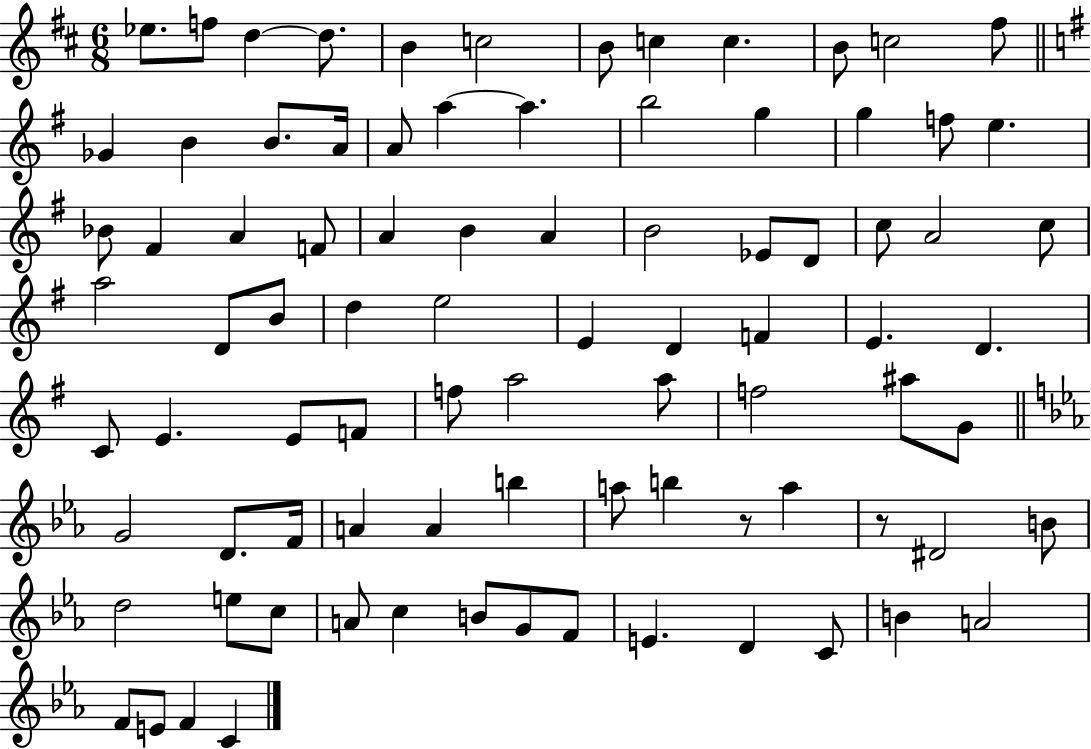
Eb5/e. F5/e D5/q D5/e. B4/q C5/h B4/e C5/q C5/q. B4/e C5/h F#5/e Gb4/q B4/q B4/e. A4/s A4/e A5/q A5/q. B5/h G5/q G5/q F5/e E5/q. Bb4/e F#4/q A4/q F4/e A4/q B4/q A4/q B4/h Eb4/e D4/e C5/e A4/h C5/e A5/h D4/e B4/e D5/q E5/h E4/q D4/q F4/q E4/q. D4/q. C4/e E4/q. E4/e F4/e F5/e A5/h A5/e F5/h A#5/e G4/e G4/h D4/e. F4/s A4/q A4/q B5/q A5/e B5/q R/e A5/q R/e D#4/h B4/e D5/h E5/e C5/e A4/e C5/q B4/e G4/e F4/e E4/q. D4/q C4/e B4/q A4/h F4/e E4/e F4/q C4/q